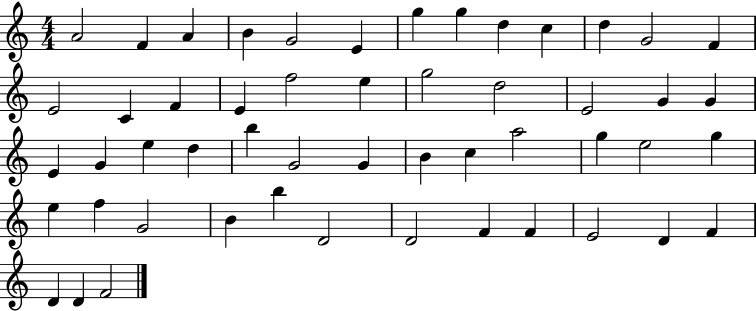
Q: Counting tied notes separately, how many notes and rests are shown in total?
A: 52